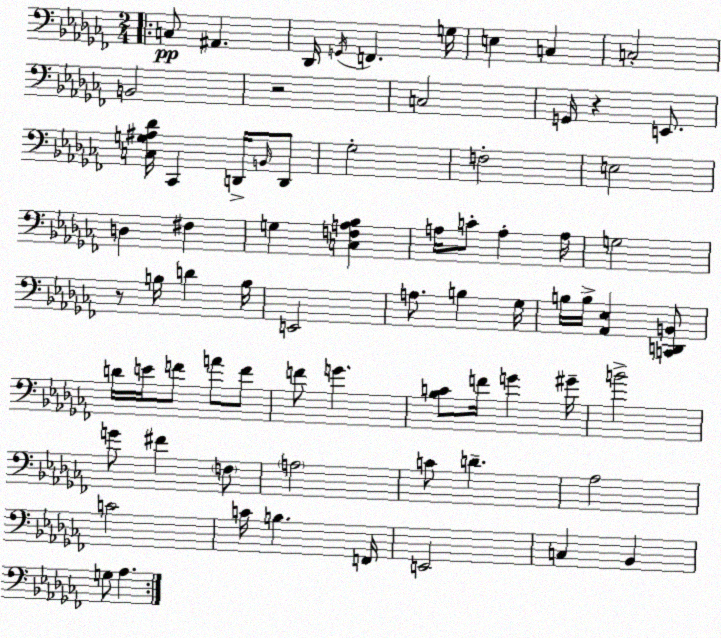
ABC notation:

X:1
T:
M:2/4
L:1/8
K:Abm clef=bass
|: !pp!=C, ^A,,3 | D,,/2 {/=G,,/2} =F,,3 =G,/2 | =E,2 =C,2 | .=C,4 |
=B,,4 | z4 | =C,4 | =G,,/2 z2 =E,,3/2 |
[=C,=G,^A,D]/2 _C,,2 !accent!=D,,/2 {=B,,/2} =D,, | .G,4 | .=F,4 | =E,4 |
=D,2 ^F,2 | =G,2 [=C,=F,=A,B,]2 | =A,/2 .=C .=A,2 =A,/2 | =G,4 |
z =B,/2 =D2 =B,/2 | =E,,4 | =A,3/2 =B,2 G,/2 | =B,/2 !accent!=B,/2 [A,,E,]2 [=C,,=D,,=B,,] |
=D/2 =E/2 =F =A =F | =F =G3 | [B,=C] =F/2 =G2 !tenuto!^G/2 | !accent!=B4 |
=G ^F2 =F, | =A,4 | =C !tenuto!=D3 | A,4 |
=C4 | =C/2 =B,3 =F,,/2 | =E,,4 | =C,2 B,,2 |
=G, A,3 :|